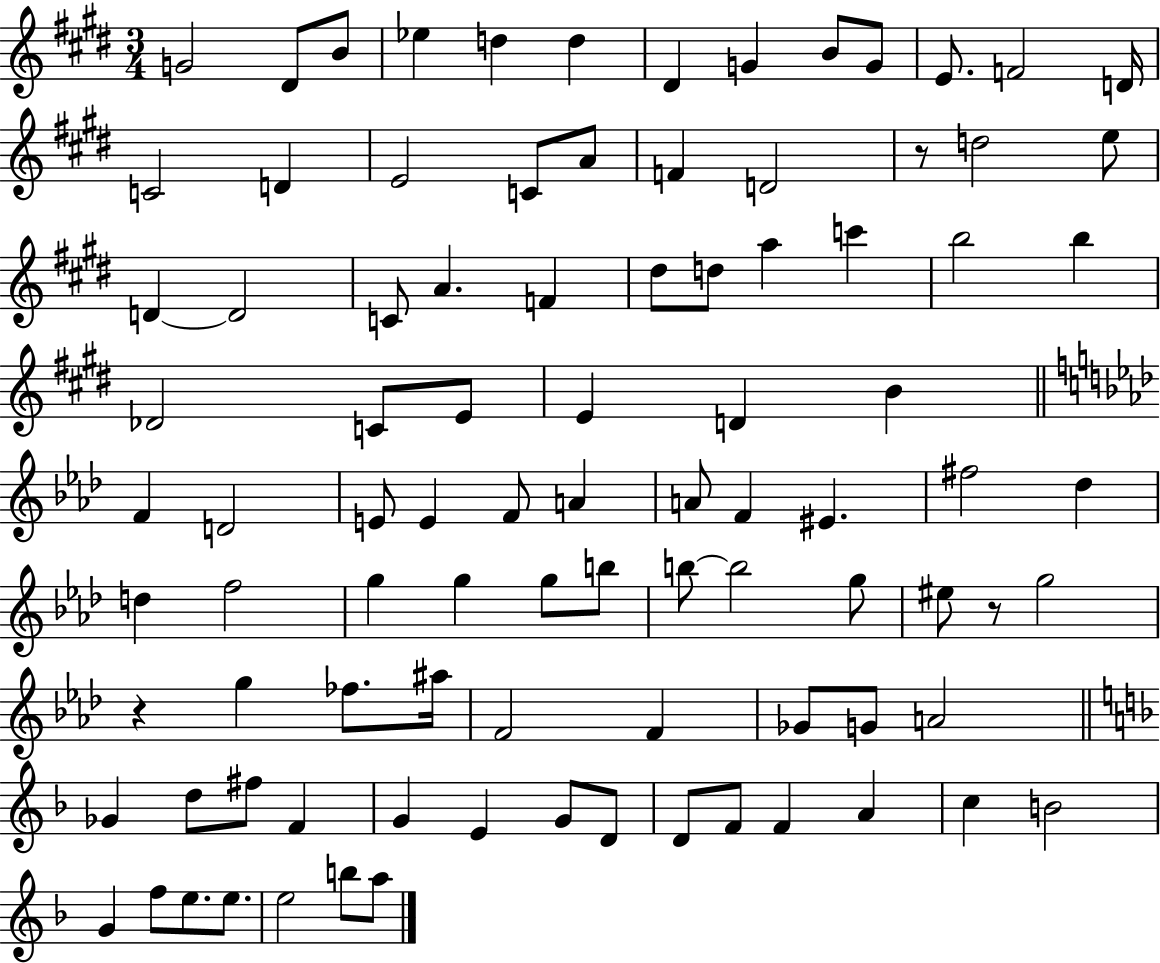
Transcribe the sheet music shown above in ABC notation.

X:1
T:
M:3/4
L:1/8
K:E
=G4 D B | _e2 =d2 =d2 | D2 =G2 B =G | E3/2 =F4 =D/2 |
=C4 =D2 | E4 =C A | =F2 =D4 | z =d4 e |
=D2- =D4 | =C A3 =F2 | d =d a2 =c'2 | b4 b2 |
_D4 =C E | E2 =D2 B2 ||
K:Fm
F2 =D4 | =E =E2 F =A2 | =A F2 ^E3 | ^f4 d2 |
=d2 f4 | g2 g2 g =b | =b- =b4 g | ^e z g4 |
z2 g2 _f3/2 ^a/2 | F4 F2 | _G =G =A4 ||
K:Dm
_G2 d ^f =F2 | G2 E2 G D | D F F2 A2 | c2 =B4 |
G2 f e3/2 e3/2 | e4 =b a |]